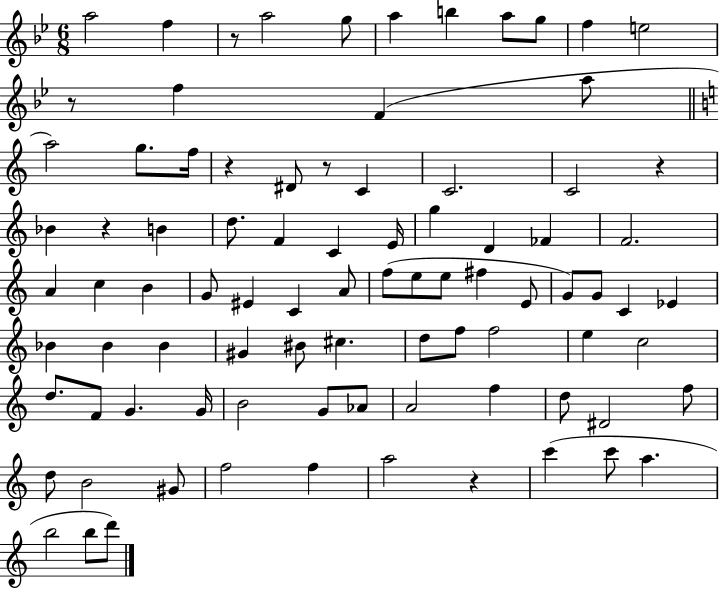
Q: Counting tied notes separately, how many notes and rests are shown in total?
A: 88